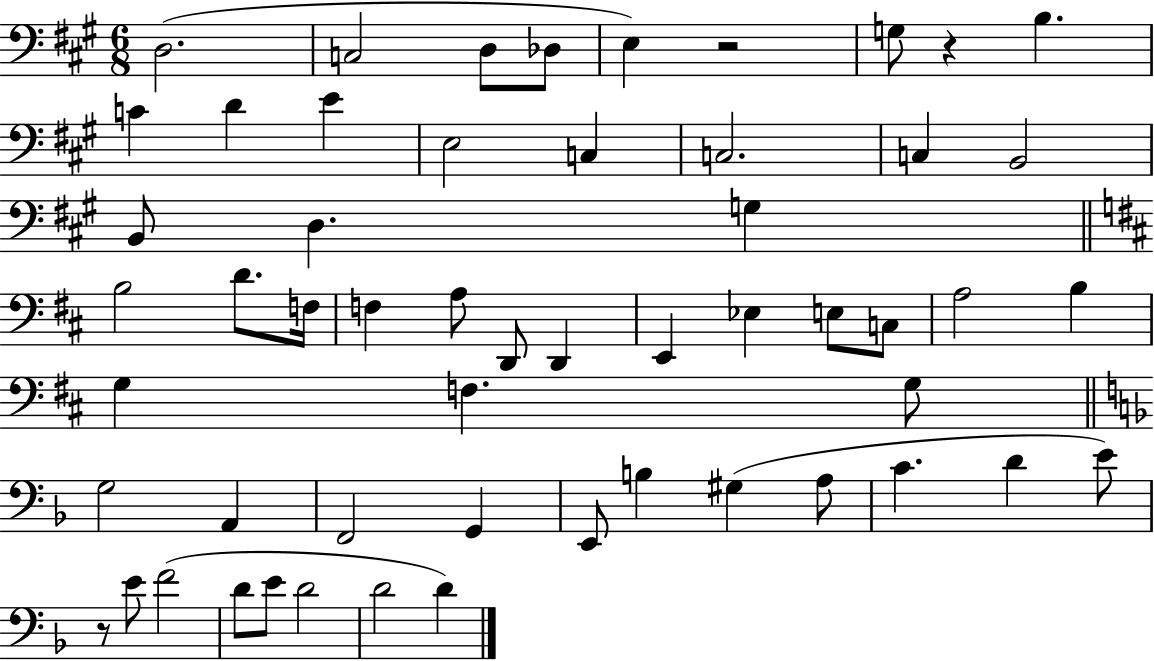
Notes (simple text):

D3/h. C3/h D3/e Db3/e E3/q R/h G3/e R/q B3/q. C4/q D4/q E4/q E3/h C3/q C3/h. C3/q B2/h B2/e D3/q. G3/q B3/h D4/e. F3/s F3/q A3/e D2/e D2/q E2/q Eb3/q E3/e C3/e A3/h B3/q G3/q F3/q. G3/e G3/h A2/q F2/h G2/q E2/e B3/q G#3/q A3/e C4/q. D4/q E4/e R/e E4/e F4/h D4/e E4/e D4/h D4/h D4/q